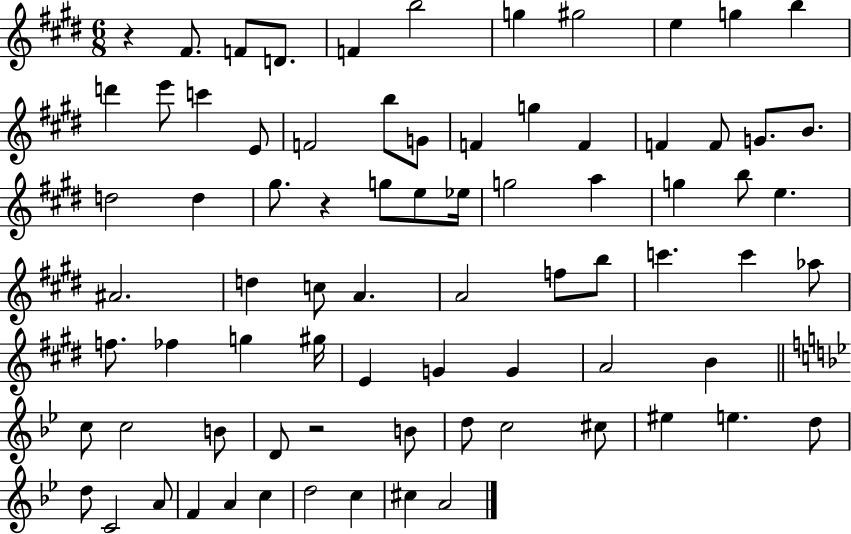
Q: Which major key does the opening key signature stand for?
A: E major